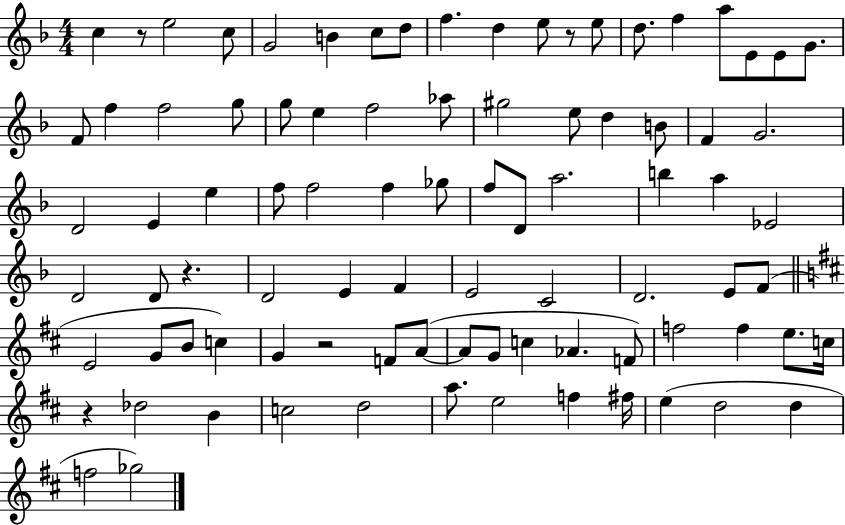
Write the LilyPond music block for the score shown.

{
  \clef treble
  \numericTimeSignature
  \time 4/4
  \key f \major
  c''4 r8 e''2 c''8 | g'2 b'4 c''8 d''8 | f''4. d''4 e''8 r8 e''8 | d''8. f''4 a''8 e'8 e'8 g'8. | \break f'8 f''4 f''2 g''8 | g''8 e''4 f''2 aes''8 | gis''2 e''8 d''4 b'8 | f'4 g'2. | \break d'2 e'4 e''4 | f''8 f''2 f''4 ges''8 | f''8 d'8 a''2. | b''4 a''4 ees'2 | \break d'2 d'8 r4. | d'2 e'4 f'4 | e'2 c'2 | d'2. e'8 f'8( | \break \bar "||" \break \key d \major e'2 g'8 b'8 c''4) | g'4 r2 f'8 a'8~( | a'8 g'8 c''4 aes'4. f'8) | f''2 f''4 e''8. c''16 | \break r4 des''2 b'4 | c''2 d''2 | a''8. e''2 f''4 fis''16 | e''4( d''2 d''4 | \break f''2 ges''2) | \bar "|."
}